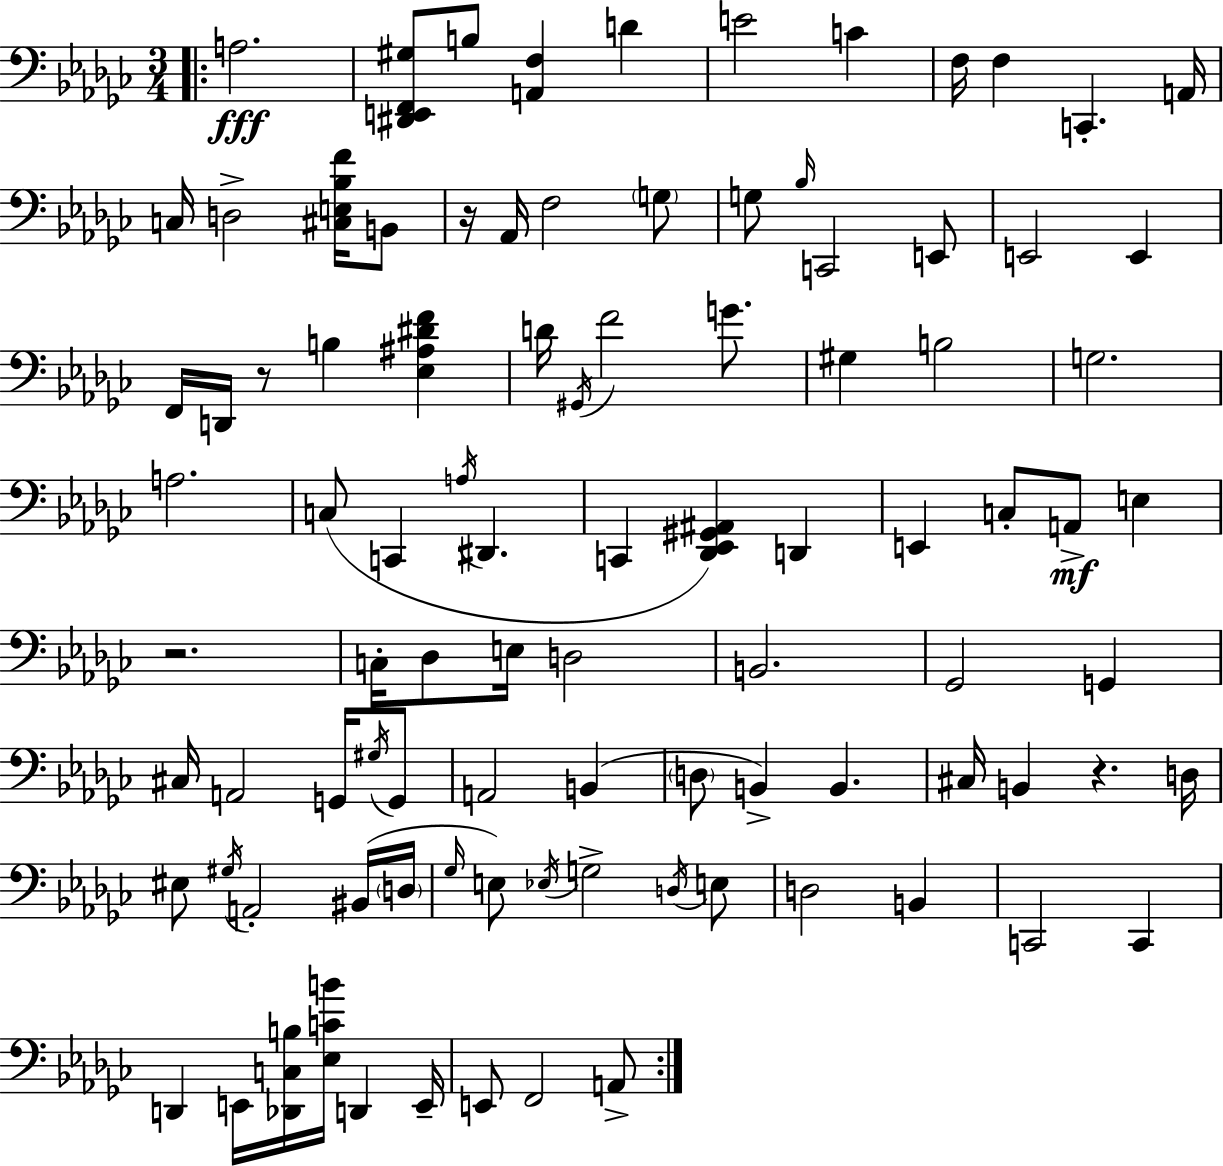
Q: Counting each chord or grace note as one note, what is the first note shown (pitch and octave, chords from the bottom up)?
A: A3